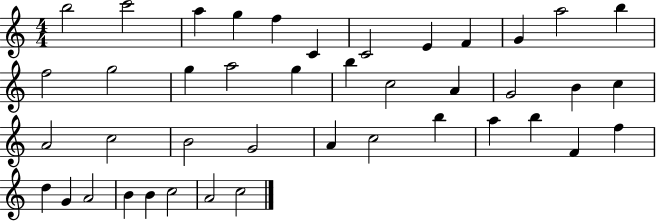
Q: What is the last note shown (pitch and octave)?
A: C5